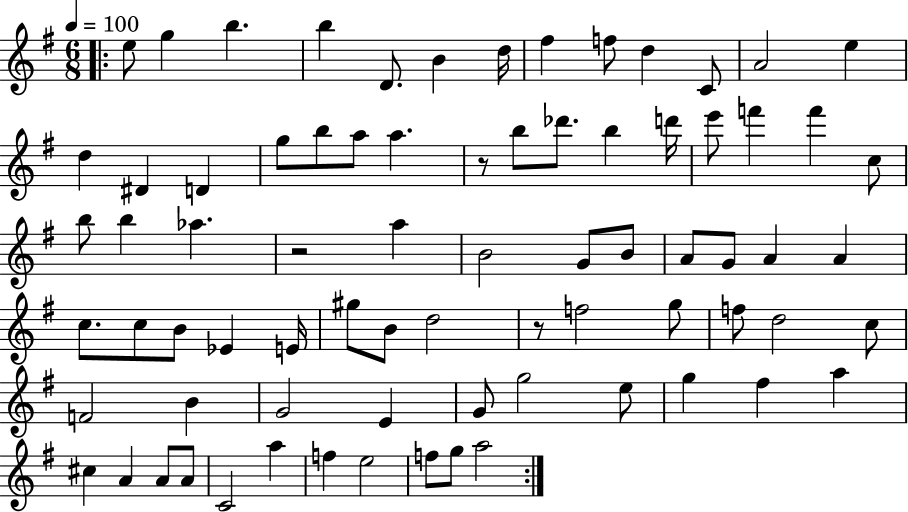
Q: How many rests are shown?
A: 3